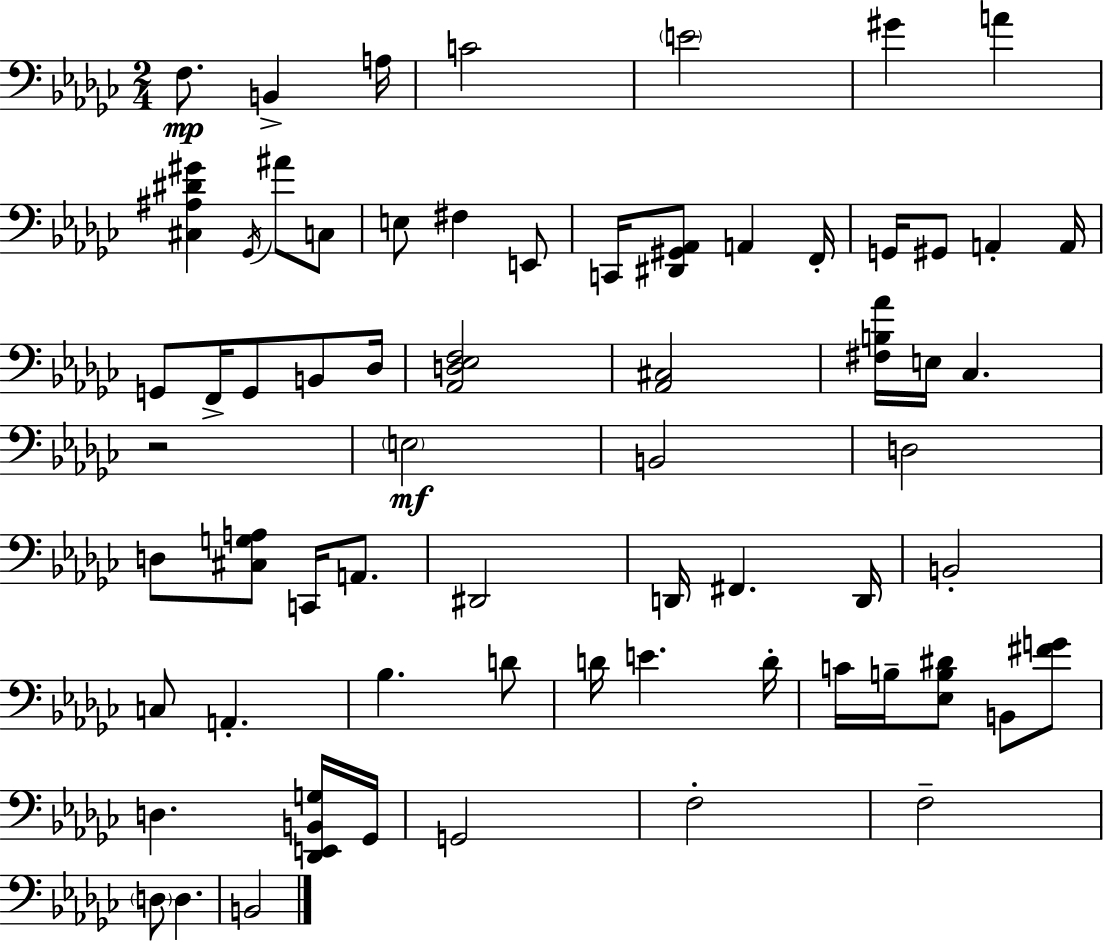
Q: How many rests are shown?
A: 1